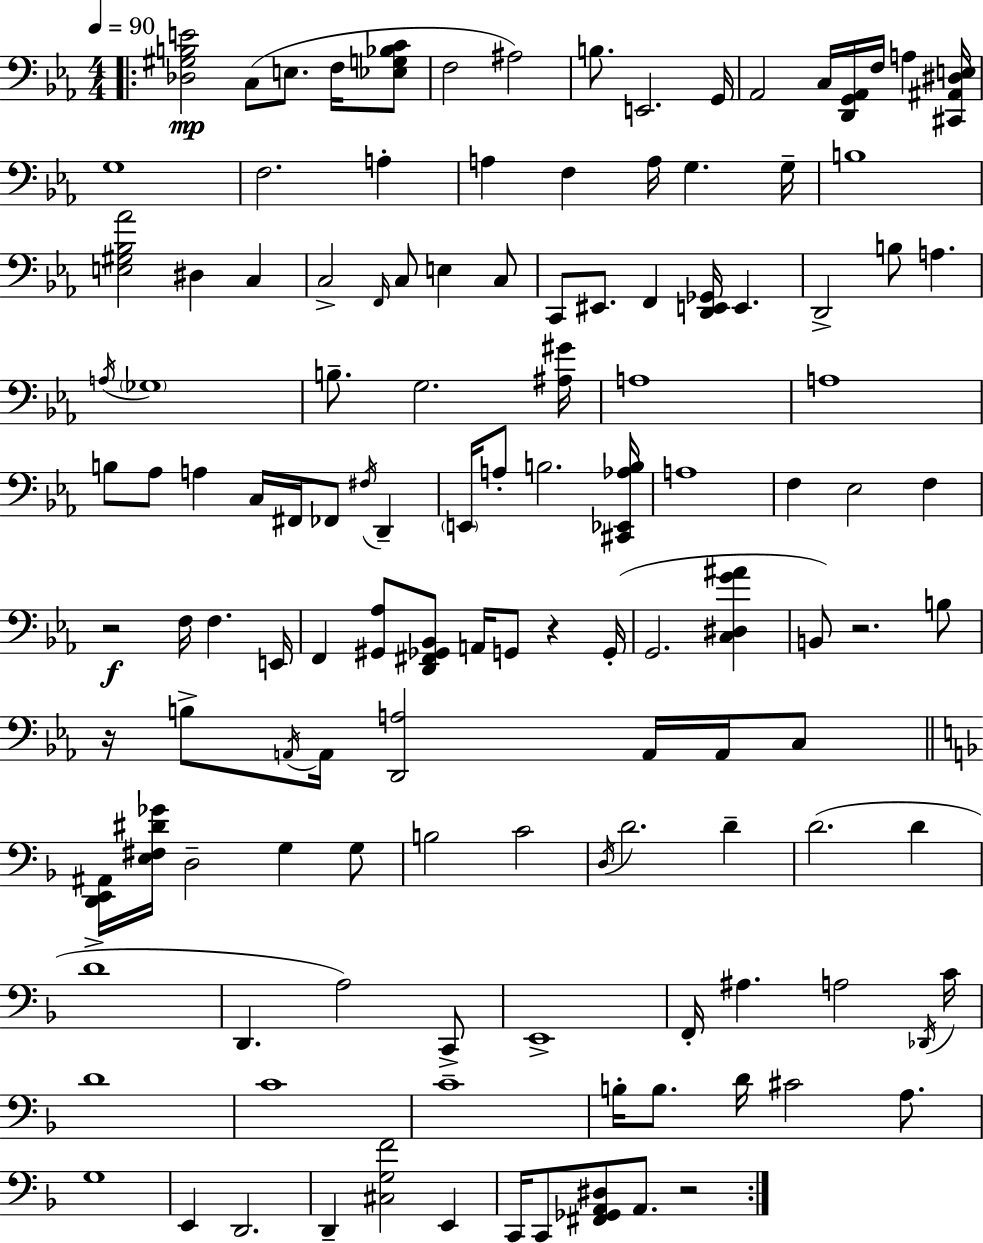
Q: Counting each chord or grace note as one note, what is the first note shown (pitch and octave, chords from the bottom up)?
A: [Db3,G#3,B3,E4]